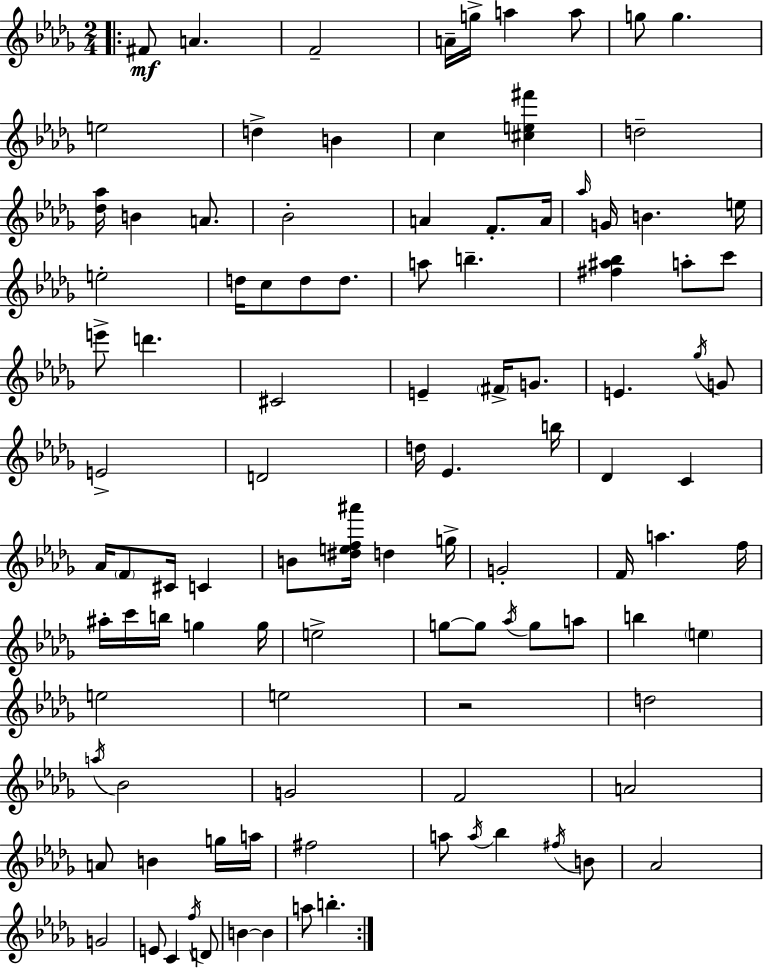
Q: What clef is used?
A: treble